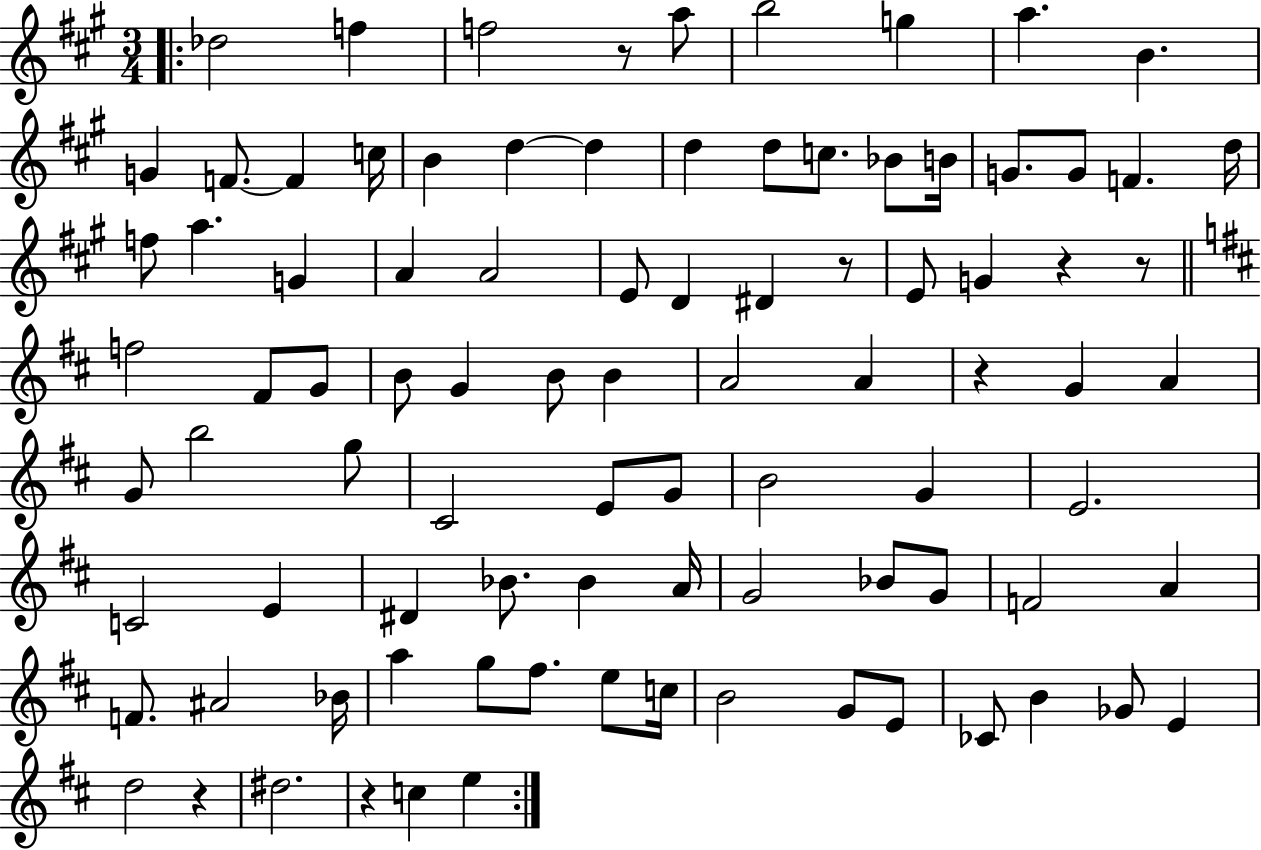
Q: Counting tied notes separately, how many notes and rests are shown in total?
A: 91